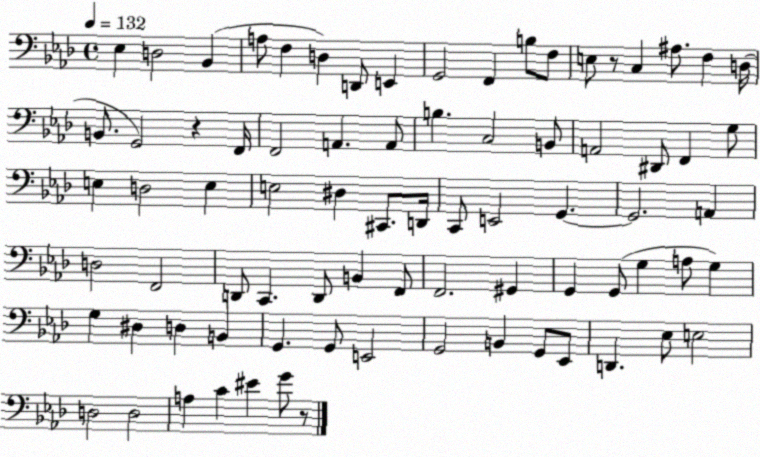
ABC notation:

X:1
T:
M:C
L:1/8
Q:1/4=132
K:Ab clef=bass
E,2 =D,4 (B,,2 | =A, F,2 =D,2) =D,, =E,,2 | G,,4 F,,2 =B, F, | =E, z C,2 ^A,3/2 F,2 (=D,/2 |
=B,,3/2 G,,4) z2 F,,/2 | F,,4 =A,,3 =A,, | =B,3 C,4 =B,, | =A,,4 ^D,, F,,2 G, |
=E,2 =D,4 =E,2 | =E,4 ^D,2 ^C,,3/2 =D,,/2 | C,, =E,,4 G,,3- | G,,6 =A,,2 |
=D,4 F,,4 | =D,, C,,3 =D,, =B,,2 F,, | F,,6 ^G,,2 | G,,2 (G,, G,2 =A, G,2) |
G,2 ^D,2 =D,2 =B,,2 | G,,3 G,, =E,,4 | G,,4 =B,,2 G,, E,, | =D,,3 E, =E,4 |
=D,4 =D,4 | =A,2 C2 ^E2 G z |]